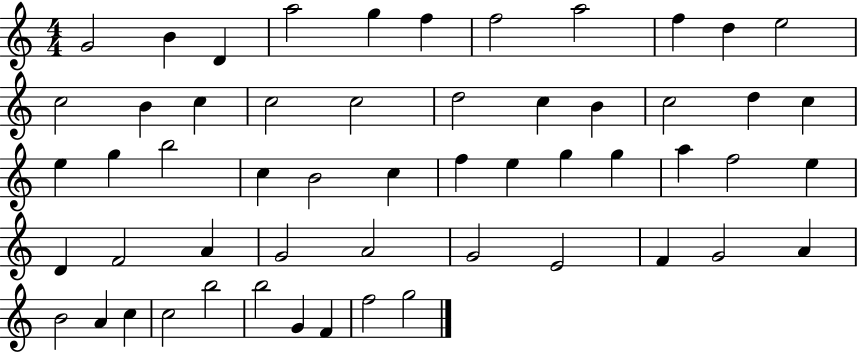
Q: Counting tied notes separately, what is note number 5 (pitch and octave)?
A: G5